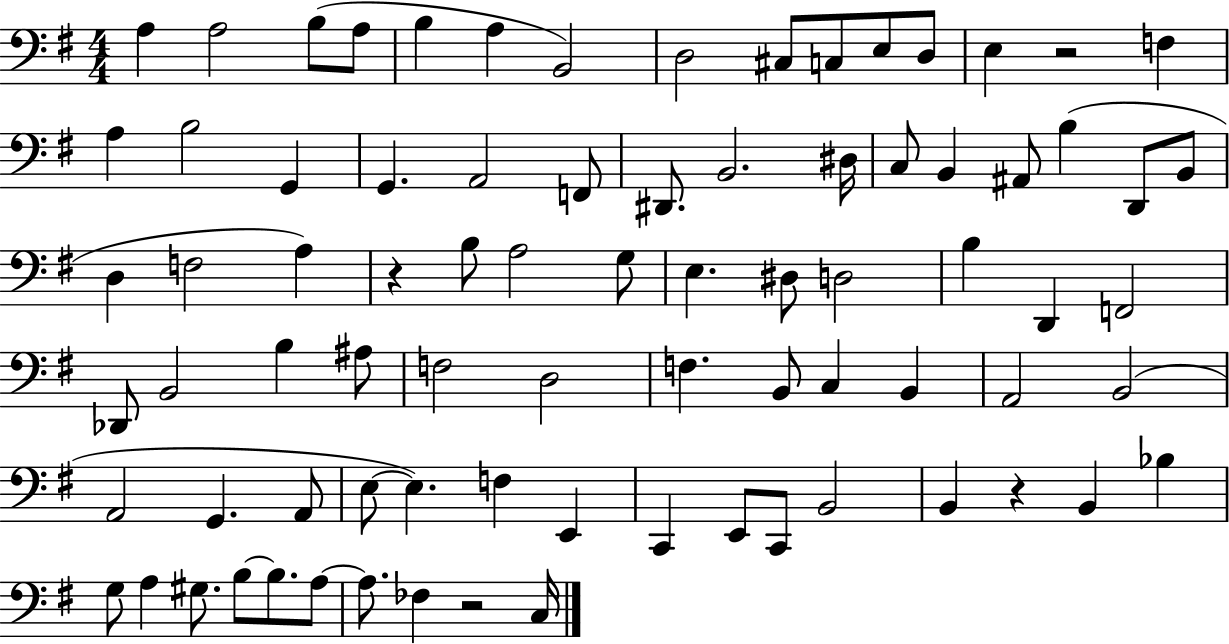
{
  \clef bass
  \numericTimeSignature
  \time 4/4
  \key g \major
  a4 a2 b8( a8 | b4 a4 b,2) | d2 cis8 c8 e8 d8 | e4 r2 f4 | \break a4 b2 g,4 | g,4. a,2 f,8 | dis,8. b,2. dis16 | c8 b,4 ais,8 b4( d,8 b,8 | \break d4 f2 a4) | r4 b8 a2 g8 | e4. dis8 d2 | b4 d,4 f,2 | \break des,8 b,2 b4 ais8 | f2 d2 | f4. b,8 c4 b,4 | a,2 b,2( | \break a,2 g,4. a,8 | e8~ e4.) f4 e,4 | c,4 e,8 c,8 b,2 | b,4 r4 b,4 bes4 | \break g8 a4 gis8. b8~ b8. a8~ | a8. fes4 r2 c16 | \bar "|."
}